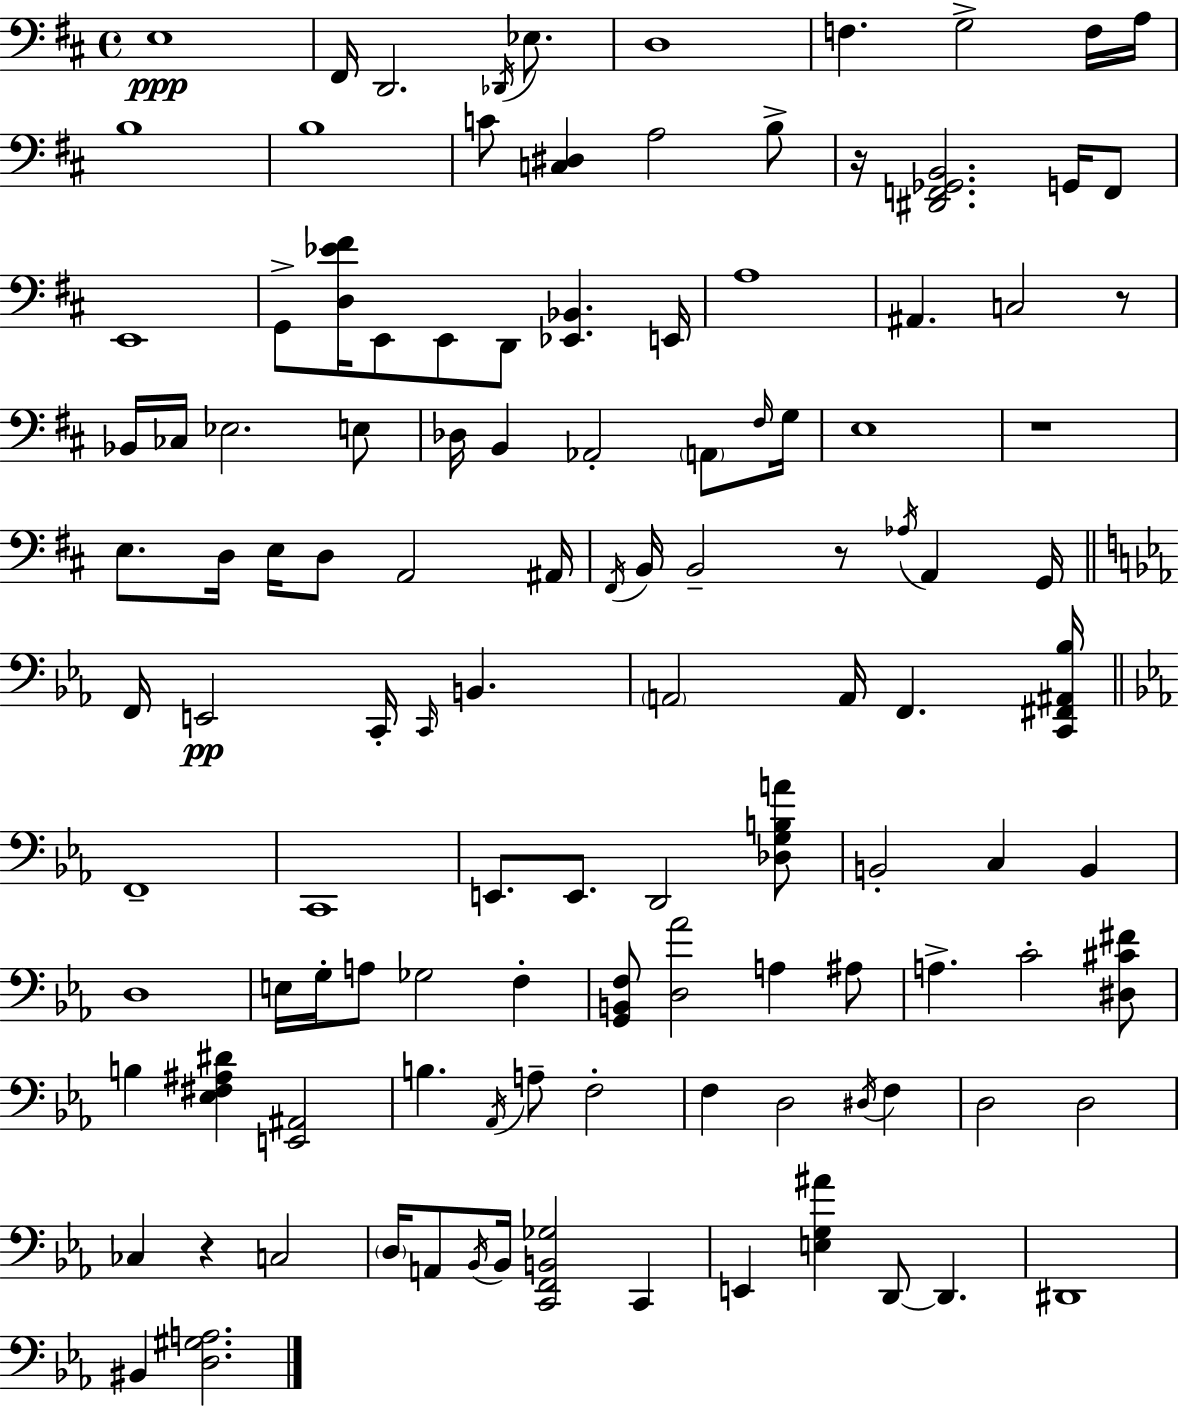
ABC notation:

X:1
T:
M:C
L:1/8
K:D clef=bass
!ppp!E,8 | F,,/2 D,,6 {/_D,,/2} _E,3/2 | D,8 | =F,3 !accent!G,4 =F,/2 A,/2 |
B,8 | B,8 | =C [=C,^D,]2 A,4 !accent!B, | z/2 [^D,,=F,,_G,,B,,]6 =G,,/2 =F,, |
E,,8 | !accent!G,, [D,_EF]/2 =E,, =E,, D,, [_E,,_B,,]3 =E,,/2 | A,8 | ^A,,3 =C,4 z |
_B,,/2 _C,/2 _E,6 =E, | _D,/2 B,,2 ._A,,4 =A,, {F,/2} G,/2 | E,8 | z8 |
E,3/2 D,/2 E,/2 D, A,,4 ^A,,/2 | {/F,,/2} B,,/2 !tenuto!B,,4 z {/_A,/2} =A,,2 G,,/2 ||
K:Eb clef=bass
F,,/2 !pp!=E,,4 .C,,/2 {C,,/2} =B,,3 | =A,,4 =A,,/2 F,,3 [C,,^F,,^A,,B,]/2 ||
K:Eb clef=bass
!tenuto!F,,8 | C,,8 | =E,,3/2 =E,,3/2 D,,4 [_D,G,=B,=A] | .=B,,4 C,2 =B,,2 |
D,8 | =E,/2 .G,/2 =A, _G,4 .F,2 | [G,,=B,,F,] [D,A]4 =A,2 ^A, | !accent!=A,3 .C4 [^D,^C^F] |
=B,2 [E,^F,^A,^D]2 [=E,,^A,,]4 | =B,3 {/A,,/2} !tenuto!=A, .F,4 | F,2 D,4 {/^D,/2} F,2 | D,4 D,4 |
_C,2 z2 =C,4 | D,/2 =A,, {/B,,/2} B,,/2 [C,,F,,=B,,_G,]4 C,,2 | =E,,2 [=E,G,^A]2 D,,- D,,3 | ^D,,8 |
^B,,2 [D,^G,=A,]6 |]